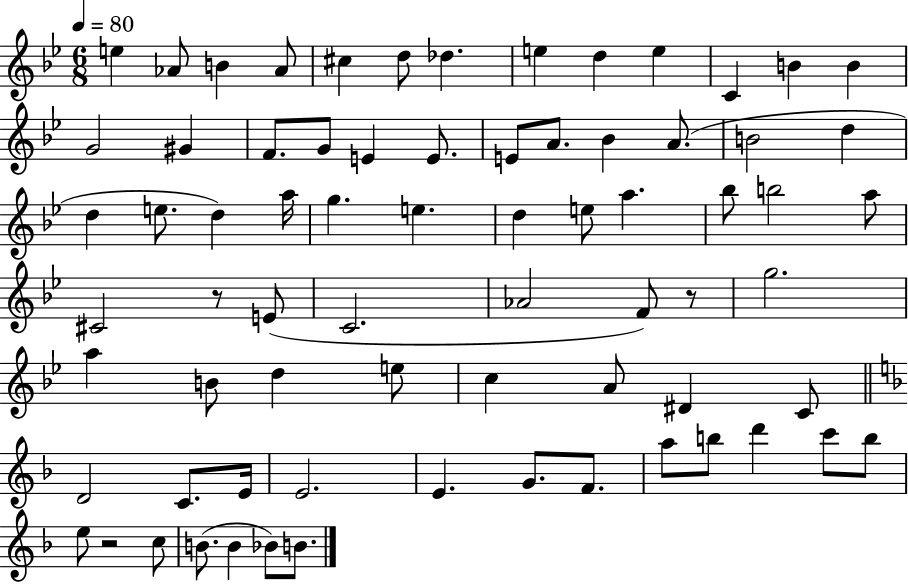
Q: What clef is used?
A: treble